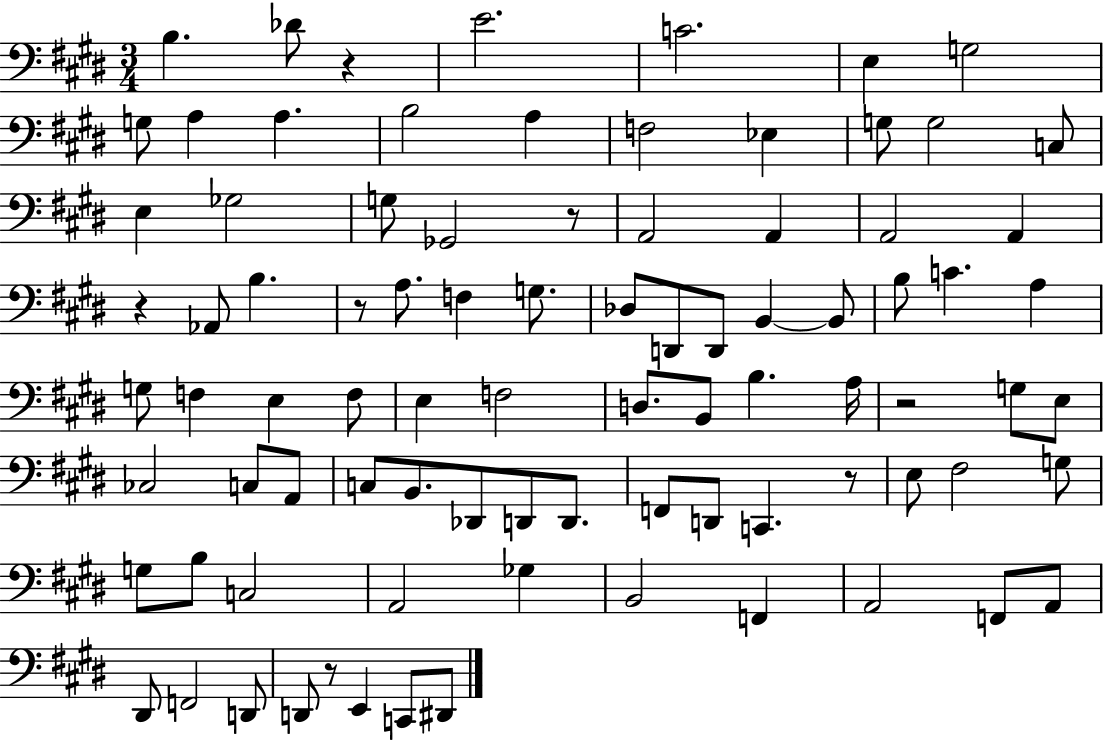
{
  \clef bass
  \numericTimeSignature
  \time 3/4
  \key e \major
  b4. des'8 r4 | e'2. | c'2. | e4 g2 | \break g8 a4 a4. | b2 a4 | f2 ees4 | g8 g2 c8 | \break e4 ges2 | g8 ges,2 r8 | a,2 a,4 | a,2 a,4 | \break r4 aes,8 b4. | r8 a8. f4 g8. | des8 d,8 d,8 b,4~ b,8 | b8 c'4. a4 | \break g8 f4 e4 f8 | e4 f2 | d8. b,8 b4. a16 | r2 g8 e8 | \break ces2 c8 a,8 | c8 b,8. des,8 d,8 d,8. | f,8 d,8 c,4. r8 | e8 fis2 g8 | \break g8 b8 c2 | a,2 ges4 | b,2 f,4 | a,2 f,8 a,8 | \break dis,8 f,2 d,8 | d,8 r8 e,4 c,8 dis,8 | \bar "|."
}